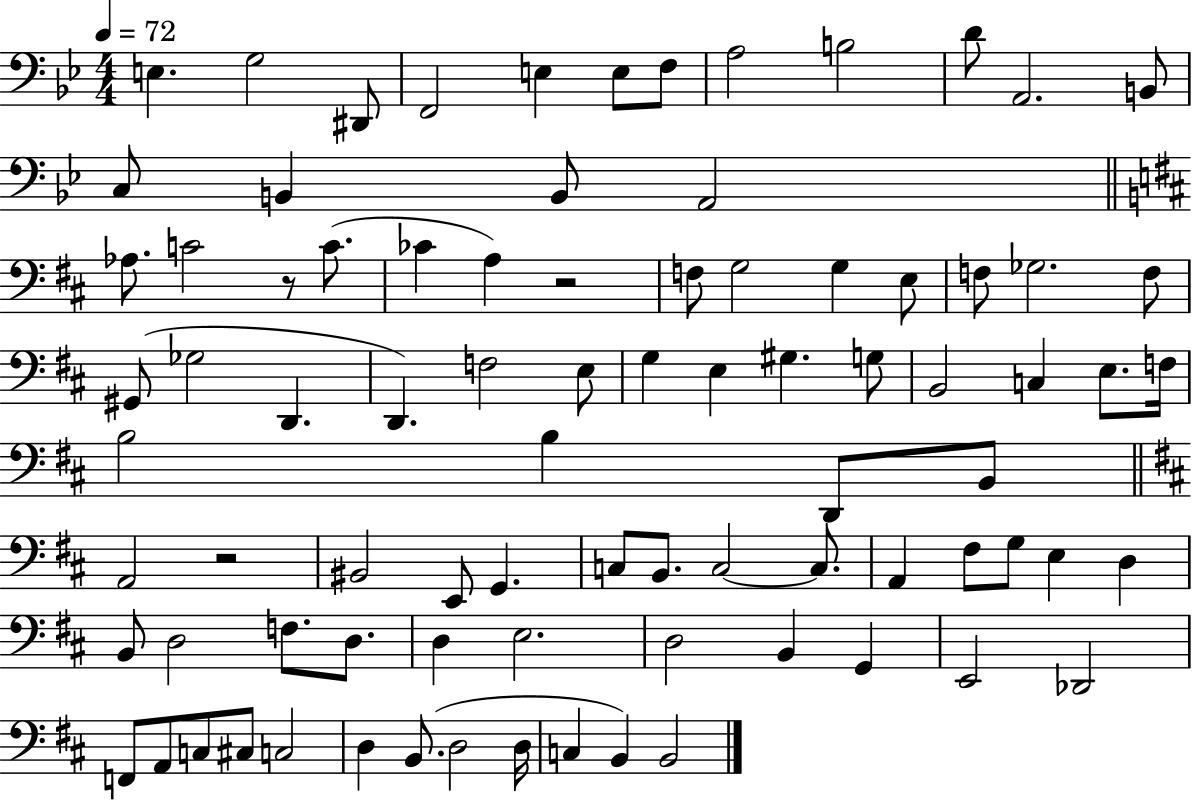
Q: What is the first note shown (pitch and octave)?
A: E3